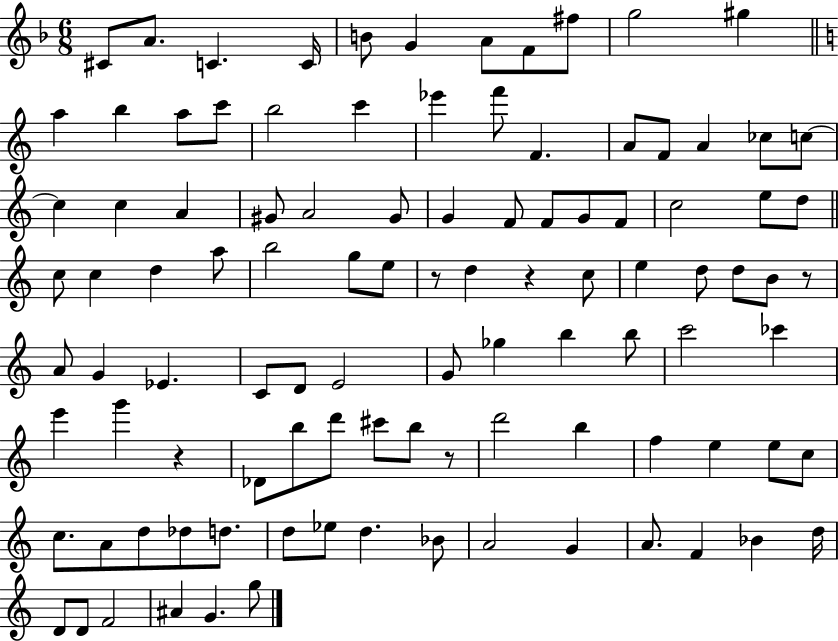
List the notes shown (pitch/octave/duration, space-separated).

C#4/e A4/e. C4/q. C4/s B4/e G4/q A4/e F4/e F#5/e G5/h G#5/q A5/q B5/q A5/e C6/e B5/h C6/q Eb6/q F6/e F4/q. A4/e F4/e A4/q Cb5/e C5/e C5/q C5/q A4/q G#4/e A4/h G#4/e G4/q F4/e F4/e G4/e F4/e C5/h E5/e D5/e C5/e C5/q D5/q A5/e B5/h G5/e E5/e R/e D5/q R/q C5/e E5/q D5/e D5/e B4/e R/e A4/e G4/q Eb4/q. C4/e D4/e E4/h G4/e Gb5/q B5/q B5/e C6/h Cb6/q E6/q G6/q R/q Db4/e B5/e D6/e C#6/e B5/e R/e D6/h B5/q F5/q E5/q E5/e C5/e C5/e. A4/e D5/e Db5/e D5/e. D5/e Eb5/e D5/q. Bb4/e A4/h G4/q A4/e. F4/q Bb4/q D5/s D4/e D4/e F4/h A#4/q G4/q. G5/e